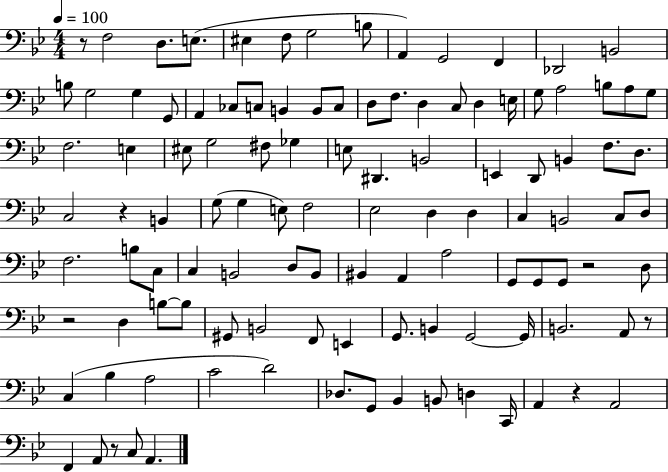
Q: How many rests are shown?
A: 7